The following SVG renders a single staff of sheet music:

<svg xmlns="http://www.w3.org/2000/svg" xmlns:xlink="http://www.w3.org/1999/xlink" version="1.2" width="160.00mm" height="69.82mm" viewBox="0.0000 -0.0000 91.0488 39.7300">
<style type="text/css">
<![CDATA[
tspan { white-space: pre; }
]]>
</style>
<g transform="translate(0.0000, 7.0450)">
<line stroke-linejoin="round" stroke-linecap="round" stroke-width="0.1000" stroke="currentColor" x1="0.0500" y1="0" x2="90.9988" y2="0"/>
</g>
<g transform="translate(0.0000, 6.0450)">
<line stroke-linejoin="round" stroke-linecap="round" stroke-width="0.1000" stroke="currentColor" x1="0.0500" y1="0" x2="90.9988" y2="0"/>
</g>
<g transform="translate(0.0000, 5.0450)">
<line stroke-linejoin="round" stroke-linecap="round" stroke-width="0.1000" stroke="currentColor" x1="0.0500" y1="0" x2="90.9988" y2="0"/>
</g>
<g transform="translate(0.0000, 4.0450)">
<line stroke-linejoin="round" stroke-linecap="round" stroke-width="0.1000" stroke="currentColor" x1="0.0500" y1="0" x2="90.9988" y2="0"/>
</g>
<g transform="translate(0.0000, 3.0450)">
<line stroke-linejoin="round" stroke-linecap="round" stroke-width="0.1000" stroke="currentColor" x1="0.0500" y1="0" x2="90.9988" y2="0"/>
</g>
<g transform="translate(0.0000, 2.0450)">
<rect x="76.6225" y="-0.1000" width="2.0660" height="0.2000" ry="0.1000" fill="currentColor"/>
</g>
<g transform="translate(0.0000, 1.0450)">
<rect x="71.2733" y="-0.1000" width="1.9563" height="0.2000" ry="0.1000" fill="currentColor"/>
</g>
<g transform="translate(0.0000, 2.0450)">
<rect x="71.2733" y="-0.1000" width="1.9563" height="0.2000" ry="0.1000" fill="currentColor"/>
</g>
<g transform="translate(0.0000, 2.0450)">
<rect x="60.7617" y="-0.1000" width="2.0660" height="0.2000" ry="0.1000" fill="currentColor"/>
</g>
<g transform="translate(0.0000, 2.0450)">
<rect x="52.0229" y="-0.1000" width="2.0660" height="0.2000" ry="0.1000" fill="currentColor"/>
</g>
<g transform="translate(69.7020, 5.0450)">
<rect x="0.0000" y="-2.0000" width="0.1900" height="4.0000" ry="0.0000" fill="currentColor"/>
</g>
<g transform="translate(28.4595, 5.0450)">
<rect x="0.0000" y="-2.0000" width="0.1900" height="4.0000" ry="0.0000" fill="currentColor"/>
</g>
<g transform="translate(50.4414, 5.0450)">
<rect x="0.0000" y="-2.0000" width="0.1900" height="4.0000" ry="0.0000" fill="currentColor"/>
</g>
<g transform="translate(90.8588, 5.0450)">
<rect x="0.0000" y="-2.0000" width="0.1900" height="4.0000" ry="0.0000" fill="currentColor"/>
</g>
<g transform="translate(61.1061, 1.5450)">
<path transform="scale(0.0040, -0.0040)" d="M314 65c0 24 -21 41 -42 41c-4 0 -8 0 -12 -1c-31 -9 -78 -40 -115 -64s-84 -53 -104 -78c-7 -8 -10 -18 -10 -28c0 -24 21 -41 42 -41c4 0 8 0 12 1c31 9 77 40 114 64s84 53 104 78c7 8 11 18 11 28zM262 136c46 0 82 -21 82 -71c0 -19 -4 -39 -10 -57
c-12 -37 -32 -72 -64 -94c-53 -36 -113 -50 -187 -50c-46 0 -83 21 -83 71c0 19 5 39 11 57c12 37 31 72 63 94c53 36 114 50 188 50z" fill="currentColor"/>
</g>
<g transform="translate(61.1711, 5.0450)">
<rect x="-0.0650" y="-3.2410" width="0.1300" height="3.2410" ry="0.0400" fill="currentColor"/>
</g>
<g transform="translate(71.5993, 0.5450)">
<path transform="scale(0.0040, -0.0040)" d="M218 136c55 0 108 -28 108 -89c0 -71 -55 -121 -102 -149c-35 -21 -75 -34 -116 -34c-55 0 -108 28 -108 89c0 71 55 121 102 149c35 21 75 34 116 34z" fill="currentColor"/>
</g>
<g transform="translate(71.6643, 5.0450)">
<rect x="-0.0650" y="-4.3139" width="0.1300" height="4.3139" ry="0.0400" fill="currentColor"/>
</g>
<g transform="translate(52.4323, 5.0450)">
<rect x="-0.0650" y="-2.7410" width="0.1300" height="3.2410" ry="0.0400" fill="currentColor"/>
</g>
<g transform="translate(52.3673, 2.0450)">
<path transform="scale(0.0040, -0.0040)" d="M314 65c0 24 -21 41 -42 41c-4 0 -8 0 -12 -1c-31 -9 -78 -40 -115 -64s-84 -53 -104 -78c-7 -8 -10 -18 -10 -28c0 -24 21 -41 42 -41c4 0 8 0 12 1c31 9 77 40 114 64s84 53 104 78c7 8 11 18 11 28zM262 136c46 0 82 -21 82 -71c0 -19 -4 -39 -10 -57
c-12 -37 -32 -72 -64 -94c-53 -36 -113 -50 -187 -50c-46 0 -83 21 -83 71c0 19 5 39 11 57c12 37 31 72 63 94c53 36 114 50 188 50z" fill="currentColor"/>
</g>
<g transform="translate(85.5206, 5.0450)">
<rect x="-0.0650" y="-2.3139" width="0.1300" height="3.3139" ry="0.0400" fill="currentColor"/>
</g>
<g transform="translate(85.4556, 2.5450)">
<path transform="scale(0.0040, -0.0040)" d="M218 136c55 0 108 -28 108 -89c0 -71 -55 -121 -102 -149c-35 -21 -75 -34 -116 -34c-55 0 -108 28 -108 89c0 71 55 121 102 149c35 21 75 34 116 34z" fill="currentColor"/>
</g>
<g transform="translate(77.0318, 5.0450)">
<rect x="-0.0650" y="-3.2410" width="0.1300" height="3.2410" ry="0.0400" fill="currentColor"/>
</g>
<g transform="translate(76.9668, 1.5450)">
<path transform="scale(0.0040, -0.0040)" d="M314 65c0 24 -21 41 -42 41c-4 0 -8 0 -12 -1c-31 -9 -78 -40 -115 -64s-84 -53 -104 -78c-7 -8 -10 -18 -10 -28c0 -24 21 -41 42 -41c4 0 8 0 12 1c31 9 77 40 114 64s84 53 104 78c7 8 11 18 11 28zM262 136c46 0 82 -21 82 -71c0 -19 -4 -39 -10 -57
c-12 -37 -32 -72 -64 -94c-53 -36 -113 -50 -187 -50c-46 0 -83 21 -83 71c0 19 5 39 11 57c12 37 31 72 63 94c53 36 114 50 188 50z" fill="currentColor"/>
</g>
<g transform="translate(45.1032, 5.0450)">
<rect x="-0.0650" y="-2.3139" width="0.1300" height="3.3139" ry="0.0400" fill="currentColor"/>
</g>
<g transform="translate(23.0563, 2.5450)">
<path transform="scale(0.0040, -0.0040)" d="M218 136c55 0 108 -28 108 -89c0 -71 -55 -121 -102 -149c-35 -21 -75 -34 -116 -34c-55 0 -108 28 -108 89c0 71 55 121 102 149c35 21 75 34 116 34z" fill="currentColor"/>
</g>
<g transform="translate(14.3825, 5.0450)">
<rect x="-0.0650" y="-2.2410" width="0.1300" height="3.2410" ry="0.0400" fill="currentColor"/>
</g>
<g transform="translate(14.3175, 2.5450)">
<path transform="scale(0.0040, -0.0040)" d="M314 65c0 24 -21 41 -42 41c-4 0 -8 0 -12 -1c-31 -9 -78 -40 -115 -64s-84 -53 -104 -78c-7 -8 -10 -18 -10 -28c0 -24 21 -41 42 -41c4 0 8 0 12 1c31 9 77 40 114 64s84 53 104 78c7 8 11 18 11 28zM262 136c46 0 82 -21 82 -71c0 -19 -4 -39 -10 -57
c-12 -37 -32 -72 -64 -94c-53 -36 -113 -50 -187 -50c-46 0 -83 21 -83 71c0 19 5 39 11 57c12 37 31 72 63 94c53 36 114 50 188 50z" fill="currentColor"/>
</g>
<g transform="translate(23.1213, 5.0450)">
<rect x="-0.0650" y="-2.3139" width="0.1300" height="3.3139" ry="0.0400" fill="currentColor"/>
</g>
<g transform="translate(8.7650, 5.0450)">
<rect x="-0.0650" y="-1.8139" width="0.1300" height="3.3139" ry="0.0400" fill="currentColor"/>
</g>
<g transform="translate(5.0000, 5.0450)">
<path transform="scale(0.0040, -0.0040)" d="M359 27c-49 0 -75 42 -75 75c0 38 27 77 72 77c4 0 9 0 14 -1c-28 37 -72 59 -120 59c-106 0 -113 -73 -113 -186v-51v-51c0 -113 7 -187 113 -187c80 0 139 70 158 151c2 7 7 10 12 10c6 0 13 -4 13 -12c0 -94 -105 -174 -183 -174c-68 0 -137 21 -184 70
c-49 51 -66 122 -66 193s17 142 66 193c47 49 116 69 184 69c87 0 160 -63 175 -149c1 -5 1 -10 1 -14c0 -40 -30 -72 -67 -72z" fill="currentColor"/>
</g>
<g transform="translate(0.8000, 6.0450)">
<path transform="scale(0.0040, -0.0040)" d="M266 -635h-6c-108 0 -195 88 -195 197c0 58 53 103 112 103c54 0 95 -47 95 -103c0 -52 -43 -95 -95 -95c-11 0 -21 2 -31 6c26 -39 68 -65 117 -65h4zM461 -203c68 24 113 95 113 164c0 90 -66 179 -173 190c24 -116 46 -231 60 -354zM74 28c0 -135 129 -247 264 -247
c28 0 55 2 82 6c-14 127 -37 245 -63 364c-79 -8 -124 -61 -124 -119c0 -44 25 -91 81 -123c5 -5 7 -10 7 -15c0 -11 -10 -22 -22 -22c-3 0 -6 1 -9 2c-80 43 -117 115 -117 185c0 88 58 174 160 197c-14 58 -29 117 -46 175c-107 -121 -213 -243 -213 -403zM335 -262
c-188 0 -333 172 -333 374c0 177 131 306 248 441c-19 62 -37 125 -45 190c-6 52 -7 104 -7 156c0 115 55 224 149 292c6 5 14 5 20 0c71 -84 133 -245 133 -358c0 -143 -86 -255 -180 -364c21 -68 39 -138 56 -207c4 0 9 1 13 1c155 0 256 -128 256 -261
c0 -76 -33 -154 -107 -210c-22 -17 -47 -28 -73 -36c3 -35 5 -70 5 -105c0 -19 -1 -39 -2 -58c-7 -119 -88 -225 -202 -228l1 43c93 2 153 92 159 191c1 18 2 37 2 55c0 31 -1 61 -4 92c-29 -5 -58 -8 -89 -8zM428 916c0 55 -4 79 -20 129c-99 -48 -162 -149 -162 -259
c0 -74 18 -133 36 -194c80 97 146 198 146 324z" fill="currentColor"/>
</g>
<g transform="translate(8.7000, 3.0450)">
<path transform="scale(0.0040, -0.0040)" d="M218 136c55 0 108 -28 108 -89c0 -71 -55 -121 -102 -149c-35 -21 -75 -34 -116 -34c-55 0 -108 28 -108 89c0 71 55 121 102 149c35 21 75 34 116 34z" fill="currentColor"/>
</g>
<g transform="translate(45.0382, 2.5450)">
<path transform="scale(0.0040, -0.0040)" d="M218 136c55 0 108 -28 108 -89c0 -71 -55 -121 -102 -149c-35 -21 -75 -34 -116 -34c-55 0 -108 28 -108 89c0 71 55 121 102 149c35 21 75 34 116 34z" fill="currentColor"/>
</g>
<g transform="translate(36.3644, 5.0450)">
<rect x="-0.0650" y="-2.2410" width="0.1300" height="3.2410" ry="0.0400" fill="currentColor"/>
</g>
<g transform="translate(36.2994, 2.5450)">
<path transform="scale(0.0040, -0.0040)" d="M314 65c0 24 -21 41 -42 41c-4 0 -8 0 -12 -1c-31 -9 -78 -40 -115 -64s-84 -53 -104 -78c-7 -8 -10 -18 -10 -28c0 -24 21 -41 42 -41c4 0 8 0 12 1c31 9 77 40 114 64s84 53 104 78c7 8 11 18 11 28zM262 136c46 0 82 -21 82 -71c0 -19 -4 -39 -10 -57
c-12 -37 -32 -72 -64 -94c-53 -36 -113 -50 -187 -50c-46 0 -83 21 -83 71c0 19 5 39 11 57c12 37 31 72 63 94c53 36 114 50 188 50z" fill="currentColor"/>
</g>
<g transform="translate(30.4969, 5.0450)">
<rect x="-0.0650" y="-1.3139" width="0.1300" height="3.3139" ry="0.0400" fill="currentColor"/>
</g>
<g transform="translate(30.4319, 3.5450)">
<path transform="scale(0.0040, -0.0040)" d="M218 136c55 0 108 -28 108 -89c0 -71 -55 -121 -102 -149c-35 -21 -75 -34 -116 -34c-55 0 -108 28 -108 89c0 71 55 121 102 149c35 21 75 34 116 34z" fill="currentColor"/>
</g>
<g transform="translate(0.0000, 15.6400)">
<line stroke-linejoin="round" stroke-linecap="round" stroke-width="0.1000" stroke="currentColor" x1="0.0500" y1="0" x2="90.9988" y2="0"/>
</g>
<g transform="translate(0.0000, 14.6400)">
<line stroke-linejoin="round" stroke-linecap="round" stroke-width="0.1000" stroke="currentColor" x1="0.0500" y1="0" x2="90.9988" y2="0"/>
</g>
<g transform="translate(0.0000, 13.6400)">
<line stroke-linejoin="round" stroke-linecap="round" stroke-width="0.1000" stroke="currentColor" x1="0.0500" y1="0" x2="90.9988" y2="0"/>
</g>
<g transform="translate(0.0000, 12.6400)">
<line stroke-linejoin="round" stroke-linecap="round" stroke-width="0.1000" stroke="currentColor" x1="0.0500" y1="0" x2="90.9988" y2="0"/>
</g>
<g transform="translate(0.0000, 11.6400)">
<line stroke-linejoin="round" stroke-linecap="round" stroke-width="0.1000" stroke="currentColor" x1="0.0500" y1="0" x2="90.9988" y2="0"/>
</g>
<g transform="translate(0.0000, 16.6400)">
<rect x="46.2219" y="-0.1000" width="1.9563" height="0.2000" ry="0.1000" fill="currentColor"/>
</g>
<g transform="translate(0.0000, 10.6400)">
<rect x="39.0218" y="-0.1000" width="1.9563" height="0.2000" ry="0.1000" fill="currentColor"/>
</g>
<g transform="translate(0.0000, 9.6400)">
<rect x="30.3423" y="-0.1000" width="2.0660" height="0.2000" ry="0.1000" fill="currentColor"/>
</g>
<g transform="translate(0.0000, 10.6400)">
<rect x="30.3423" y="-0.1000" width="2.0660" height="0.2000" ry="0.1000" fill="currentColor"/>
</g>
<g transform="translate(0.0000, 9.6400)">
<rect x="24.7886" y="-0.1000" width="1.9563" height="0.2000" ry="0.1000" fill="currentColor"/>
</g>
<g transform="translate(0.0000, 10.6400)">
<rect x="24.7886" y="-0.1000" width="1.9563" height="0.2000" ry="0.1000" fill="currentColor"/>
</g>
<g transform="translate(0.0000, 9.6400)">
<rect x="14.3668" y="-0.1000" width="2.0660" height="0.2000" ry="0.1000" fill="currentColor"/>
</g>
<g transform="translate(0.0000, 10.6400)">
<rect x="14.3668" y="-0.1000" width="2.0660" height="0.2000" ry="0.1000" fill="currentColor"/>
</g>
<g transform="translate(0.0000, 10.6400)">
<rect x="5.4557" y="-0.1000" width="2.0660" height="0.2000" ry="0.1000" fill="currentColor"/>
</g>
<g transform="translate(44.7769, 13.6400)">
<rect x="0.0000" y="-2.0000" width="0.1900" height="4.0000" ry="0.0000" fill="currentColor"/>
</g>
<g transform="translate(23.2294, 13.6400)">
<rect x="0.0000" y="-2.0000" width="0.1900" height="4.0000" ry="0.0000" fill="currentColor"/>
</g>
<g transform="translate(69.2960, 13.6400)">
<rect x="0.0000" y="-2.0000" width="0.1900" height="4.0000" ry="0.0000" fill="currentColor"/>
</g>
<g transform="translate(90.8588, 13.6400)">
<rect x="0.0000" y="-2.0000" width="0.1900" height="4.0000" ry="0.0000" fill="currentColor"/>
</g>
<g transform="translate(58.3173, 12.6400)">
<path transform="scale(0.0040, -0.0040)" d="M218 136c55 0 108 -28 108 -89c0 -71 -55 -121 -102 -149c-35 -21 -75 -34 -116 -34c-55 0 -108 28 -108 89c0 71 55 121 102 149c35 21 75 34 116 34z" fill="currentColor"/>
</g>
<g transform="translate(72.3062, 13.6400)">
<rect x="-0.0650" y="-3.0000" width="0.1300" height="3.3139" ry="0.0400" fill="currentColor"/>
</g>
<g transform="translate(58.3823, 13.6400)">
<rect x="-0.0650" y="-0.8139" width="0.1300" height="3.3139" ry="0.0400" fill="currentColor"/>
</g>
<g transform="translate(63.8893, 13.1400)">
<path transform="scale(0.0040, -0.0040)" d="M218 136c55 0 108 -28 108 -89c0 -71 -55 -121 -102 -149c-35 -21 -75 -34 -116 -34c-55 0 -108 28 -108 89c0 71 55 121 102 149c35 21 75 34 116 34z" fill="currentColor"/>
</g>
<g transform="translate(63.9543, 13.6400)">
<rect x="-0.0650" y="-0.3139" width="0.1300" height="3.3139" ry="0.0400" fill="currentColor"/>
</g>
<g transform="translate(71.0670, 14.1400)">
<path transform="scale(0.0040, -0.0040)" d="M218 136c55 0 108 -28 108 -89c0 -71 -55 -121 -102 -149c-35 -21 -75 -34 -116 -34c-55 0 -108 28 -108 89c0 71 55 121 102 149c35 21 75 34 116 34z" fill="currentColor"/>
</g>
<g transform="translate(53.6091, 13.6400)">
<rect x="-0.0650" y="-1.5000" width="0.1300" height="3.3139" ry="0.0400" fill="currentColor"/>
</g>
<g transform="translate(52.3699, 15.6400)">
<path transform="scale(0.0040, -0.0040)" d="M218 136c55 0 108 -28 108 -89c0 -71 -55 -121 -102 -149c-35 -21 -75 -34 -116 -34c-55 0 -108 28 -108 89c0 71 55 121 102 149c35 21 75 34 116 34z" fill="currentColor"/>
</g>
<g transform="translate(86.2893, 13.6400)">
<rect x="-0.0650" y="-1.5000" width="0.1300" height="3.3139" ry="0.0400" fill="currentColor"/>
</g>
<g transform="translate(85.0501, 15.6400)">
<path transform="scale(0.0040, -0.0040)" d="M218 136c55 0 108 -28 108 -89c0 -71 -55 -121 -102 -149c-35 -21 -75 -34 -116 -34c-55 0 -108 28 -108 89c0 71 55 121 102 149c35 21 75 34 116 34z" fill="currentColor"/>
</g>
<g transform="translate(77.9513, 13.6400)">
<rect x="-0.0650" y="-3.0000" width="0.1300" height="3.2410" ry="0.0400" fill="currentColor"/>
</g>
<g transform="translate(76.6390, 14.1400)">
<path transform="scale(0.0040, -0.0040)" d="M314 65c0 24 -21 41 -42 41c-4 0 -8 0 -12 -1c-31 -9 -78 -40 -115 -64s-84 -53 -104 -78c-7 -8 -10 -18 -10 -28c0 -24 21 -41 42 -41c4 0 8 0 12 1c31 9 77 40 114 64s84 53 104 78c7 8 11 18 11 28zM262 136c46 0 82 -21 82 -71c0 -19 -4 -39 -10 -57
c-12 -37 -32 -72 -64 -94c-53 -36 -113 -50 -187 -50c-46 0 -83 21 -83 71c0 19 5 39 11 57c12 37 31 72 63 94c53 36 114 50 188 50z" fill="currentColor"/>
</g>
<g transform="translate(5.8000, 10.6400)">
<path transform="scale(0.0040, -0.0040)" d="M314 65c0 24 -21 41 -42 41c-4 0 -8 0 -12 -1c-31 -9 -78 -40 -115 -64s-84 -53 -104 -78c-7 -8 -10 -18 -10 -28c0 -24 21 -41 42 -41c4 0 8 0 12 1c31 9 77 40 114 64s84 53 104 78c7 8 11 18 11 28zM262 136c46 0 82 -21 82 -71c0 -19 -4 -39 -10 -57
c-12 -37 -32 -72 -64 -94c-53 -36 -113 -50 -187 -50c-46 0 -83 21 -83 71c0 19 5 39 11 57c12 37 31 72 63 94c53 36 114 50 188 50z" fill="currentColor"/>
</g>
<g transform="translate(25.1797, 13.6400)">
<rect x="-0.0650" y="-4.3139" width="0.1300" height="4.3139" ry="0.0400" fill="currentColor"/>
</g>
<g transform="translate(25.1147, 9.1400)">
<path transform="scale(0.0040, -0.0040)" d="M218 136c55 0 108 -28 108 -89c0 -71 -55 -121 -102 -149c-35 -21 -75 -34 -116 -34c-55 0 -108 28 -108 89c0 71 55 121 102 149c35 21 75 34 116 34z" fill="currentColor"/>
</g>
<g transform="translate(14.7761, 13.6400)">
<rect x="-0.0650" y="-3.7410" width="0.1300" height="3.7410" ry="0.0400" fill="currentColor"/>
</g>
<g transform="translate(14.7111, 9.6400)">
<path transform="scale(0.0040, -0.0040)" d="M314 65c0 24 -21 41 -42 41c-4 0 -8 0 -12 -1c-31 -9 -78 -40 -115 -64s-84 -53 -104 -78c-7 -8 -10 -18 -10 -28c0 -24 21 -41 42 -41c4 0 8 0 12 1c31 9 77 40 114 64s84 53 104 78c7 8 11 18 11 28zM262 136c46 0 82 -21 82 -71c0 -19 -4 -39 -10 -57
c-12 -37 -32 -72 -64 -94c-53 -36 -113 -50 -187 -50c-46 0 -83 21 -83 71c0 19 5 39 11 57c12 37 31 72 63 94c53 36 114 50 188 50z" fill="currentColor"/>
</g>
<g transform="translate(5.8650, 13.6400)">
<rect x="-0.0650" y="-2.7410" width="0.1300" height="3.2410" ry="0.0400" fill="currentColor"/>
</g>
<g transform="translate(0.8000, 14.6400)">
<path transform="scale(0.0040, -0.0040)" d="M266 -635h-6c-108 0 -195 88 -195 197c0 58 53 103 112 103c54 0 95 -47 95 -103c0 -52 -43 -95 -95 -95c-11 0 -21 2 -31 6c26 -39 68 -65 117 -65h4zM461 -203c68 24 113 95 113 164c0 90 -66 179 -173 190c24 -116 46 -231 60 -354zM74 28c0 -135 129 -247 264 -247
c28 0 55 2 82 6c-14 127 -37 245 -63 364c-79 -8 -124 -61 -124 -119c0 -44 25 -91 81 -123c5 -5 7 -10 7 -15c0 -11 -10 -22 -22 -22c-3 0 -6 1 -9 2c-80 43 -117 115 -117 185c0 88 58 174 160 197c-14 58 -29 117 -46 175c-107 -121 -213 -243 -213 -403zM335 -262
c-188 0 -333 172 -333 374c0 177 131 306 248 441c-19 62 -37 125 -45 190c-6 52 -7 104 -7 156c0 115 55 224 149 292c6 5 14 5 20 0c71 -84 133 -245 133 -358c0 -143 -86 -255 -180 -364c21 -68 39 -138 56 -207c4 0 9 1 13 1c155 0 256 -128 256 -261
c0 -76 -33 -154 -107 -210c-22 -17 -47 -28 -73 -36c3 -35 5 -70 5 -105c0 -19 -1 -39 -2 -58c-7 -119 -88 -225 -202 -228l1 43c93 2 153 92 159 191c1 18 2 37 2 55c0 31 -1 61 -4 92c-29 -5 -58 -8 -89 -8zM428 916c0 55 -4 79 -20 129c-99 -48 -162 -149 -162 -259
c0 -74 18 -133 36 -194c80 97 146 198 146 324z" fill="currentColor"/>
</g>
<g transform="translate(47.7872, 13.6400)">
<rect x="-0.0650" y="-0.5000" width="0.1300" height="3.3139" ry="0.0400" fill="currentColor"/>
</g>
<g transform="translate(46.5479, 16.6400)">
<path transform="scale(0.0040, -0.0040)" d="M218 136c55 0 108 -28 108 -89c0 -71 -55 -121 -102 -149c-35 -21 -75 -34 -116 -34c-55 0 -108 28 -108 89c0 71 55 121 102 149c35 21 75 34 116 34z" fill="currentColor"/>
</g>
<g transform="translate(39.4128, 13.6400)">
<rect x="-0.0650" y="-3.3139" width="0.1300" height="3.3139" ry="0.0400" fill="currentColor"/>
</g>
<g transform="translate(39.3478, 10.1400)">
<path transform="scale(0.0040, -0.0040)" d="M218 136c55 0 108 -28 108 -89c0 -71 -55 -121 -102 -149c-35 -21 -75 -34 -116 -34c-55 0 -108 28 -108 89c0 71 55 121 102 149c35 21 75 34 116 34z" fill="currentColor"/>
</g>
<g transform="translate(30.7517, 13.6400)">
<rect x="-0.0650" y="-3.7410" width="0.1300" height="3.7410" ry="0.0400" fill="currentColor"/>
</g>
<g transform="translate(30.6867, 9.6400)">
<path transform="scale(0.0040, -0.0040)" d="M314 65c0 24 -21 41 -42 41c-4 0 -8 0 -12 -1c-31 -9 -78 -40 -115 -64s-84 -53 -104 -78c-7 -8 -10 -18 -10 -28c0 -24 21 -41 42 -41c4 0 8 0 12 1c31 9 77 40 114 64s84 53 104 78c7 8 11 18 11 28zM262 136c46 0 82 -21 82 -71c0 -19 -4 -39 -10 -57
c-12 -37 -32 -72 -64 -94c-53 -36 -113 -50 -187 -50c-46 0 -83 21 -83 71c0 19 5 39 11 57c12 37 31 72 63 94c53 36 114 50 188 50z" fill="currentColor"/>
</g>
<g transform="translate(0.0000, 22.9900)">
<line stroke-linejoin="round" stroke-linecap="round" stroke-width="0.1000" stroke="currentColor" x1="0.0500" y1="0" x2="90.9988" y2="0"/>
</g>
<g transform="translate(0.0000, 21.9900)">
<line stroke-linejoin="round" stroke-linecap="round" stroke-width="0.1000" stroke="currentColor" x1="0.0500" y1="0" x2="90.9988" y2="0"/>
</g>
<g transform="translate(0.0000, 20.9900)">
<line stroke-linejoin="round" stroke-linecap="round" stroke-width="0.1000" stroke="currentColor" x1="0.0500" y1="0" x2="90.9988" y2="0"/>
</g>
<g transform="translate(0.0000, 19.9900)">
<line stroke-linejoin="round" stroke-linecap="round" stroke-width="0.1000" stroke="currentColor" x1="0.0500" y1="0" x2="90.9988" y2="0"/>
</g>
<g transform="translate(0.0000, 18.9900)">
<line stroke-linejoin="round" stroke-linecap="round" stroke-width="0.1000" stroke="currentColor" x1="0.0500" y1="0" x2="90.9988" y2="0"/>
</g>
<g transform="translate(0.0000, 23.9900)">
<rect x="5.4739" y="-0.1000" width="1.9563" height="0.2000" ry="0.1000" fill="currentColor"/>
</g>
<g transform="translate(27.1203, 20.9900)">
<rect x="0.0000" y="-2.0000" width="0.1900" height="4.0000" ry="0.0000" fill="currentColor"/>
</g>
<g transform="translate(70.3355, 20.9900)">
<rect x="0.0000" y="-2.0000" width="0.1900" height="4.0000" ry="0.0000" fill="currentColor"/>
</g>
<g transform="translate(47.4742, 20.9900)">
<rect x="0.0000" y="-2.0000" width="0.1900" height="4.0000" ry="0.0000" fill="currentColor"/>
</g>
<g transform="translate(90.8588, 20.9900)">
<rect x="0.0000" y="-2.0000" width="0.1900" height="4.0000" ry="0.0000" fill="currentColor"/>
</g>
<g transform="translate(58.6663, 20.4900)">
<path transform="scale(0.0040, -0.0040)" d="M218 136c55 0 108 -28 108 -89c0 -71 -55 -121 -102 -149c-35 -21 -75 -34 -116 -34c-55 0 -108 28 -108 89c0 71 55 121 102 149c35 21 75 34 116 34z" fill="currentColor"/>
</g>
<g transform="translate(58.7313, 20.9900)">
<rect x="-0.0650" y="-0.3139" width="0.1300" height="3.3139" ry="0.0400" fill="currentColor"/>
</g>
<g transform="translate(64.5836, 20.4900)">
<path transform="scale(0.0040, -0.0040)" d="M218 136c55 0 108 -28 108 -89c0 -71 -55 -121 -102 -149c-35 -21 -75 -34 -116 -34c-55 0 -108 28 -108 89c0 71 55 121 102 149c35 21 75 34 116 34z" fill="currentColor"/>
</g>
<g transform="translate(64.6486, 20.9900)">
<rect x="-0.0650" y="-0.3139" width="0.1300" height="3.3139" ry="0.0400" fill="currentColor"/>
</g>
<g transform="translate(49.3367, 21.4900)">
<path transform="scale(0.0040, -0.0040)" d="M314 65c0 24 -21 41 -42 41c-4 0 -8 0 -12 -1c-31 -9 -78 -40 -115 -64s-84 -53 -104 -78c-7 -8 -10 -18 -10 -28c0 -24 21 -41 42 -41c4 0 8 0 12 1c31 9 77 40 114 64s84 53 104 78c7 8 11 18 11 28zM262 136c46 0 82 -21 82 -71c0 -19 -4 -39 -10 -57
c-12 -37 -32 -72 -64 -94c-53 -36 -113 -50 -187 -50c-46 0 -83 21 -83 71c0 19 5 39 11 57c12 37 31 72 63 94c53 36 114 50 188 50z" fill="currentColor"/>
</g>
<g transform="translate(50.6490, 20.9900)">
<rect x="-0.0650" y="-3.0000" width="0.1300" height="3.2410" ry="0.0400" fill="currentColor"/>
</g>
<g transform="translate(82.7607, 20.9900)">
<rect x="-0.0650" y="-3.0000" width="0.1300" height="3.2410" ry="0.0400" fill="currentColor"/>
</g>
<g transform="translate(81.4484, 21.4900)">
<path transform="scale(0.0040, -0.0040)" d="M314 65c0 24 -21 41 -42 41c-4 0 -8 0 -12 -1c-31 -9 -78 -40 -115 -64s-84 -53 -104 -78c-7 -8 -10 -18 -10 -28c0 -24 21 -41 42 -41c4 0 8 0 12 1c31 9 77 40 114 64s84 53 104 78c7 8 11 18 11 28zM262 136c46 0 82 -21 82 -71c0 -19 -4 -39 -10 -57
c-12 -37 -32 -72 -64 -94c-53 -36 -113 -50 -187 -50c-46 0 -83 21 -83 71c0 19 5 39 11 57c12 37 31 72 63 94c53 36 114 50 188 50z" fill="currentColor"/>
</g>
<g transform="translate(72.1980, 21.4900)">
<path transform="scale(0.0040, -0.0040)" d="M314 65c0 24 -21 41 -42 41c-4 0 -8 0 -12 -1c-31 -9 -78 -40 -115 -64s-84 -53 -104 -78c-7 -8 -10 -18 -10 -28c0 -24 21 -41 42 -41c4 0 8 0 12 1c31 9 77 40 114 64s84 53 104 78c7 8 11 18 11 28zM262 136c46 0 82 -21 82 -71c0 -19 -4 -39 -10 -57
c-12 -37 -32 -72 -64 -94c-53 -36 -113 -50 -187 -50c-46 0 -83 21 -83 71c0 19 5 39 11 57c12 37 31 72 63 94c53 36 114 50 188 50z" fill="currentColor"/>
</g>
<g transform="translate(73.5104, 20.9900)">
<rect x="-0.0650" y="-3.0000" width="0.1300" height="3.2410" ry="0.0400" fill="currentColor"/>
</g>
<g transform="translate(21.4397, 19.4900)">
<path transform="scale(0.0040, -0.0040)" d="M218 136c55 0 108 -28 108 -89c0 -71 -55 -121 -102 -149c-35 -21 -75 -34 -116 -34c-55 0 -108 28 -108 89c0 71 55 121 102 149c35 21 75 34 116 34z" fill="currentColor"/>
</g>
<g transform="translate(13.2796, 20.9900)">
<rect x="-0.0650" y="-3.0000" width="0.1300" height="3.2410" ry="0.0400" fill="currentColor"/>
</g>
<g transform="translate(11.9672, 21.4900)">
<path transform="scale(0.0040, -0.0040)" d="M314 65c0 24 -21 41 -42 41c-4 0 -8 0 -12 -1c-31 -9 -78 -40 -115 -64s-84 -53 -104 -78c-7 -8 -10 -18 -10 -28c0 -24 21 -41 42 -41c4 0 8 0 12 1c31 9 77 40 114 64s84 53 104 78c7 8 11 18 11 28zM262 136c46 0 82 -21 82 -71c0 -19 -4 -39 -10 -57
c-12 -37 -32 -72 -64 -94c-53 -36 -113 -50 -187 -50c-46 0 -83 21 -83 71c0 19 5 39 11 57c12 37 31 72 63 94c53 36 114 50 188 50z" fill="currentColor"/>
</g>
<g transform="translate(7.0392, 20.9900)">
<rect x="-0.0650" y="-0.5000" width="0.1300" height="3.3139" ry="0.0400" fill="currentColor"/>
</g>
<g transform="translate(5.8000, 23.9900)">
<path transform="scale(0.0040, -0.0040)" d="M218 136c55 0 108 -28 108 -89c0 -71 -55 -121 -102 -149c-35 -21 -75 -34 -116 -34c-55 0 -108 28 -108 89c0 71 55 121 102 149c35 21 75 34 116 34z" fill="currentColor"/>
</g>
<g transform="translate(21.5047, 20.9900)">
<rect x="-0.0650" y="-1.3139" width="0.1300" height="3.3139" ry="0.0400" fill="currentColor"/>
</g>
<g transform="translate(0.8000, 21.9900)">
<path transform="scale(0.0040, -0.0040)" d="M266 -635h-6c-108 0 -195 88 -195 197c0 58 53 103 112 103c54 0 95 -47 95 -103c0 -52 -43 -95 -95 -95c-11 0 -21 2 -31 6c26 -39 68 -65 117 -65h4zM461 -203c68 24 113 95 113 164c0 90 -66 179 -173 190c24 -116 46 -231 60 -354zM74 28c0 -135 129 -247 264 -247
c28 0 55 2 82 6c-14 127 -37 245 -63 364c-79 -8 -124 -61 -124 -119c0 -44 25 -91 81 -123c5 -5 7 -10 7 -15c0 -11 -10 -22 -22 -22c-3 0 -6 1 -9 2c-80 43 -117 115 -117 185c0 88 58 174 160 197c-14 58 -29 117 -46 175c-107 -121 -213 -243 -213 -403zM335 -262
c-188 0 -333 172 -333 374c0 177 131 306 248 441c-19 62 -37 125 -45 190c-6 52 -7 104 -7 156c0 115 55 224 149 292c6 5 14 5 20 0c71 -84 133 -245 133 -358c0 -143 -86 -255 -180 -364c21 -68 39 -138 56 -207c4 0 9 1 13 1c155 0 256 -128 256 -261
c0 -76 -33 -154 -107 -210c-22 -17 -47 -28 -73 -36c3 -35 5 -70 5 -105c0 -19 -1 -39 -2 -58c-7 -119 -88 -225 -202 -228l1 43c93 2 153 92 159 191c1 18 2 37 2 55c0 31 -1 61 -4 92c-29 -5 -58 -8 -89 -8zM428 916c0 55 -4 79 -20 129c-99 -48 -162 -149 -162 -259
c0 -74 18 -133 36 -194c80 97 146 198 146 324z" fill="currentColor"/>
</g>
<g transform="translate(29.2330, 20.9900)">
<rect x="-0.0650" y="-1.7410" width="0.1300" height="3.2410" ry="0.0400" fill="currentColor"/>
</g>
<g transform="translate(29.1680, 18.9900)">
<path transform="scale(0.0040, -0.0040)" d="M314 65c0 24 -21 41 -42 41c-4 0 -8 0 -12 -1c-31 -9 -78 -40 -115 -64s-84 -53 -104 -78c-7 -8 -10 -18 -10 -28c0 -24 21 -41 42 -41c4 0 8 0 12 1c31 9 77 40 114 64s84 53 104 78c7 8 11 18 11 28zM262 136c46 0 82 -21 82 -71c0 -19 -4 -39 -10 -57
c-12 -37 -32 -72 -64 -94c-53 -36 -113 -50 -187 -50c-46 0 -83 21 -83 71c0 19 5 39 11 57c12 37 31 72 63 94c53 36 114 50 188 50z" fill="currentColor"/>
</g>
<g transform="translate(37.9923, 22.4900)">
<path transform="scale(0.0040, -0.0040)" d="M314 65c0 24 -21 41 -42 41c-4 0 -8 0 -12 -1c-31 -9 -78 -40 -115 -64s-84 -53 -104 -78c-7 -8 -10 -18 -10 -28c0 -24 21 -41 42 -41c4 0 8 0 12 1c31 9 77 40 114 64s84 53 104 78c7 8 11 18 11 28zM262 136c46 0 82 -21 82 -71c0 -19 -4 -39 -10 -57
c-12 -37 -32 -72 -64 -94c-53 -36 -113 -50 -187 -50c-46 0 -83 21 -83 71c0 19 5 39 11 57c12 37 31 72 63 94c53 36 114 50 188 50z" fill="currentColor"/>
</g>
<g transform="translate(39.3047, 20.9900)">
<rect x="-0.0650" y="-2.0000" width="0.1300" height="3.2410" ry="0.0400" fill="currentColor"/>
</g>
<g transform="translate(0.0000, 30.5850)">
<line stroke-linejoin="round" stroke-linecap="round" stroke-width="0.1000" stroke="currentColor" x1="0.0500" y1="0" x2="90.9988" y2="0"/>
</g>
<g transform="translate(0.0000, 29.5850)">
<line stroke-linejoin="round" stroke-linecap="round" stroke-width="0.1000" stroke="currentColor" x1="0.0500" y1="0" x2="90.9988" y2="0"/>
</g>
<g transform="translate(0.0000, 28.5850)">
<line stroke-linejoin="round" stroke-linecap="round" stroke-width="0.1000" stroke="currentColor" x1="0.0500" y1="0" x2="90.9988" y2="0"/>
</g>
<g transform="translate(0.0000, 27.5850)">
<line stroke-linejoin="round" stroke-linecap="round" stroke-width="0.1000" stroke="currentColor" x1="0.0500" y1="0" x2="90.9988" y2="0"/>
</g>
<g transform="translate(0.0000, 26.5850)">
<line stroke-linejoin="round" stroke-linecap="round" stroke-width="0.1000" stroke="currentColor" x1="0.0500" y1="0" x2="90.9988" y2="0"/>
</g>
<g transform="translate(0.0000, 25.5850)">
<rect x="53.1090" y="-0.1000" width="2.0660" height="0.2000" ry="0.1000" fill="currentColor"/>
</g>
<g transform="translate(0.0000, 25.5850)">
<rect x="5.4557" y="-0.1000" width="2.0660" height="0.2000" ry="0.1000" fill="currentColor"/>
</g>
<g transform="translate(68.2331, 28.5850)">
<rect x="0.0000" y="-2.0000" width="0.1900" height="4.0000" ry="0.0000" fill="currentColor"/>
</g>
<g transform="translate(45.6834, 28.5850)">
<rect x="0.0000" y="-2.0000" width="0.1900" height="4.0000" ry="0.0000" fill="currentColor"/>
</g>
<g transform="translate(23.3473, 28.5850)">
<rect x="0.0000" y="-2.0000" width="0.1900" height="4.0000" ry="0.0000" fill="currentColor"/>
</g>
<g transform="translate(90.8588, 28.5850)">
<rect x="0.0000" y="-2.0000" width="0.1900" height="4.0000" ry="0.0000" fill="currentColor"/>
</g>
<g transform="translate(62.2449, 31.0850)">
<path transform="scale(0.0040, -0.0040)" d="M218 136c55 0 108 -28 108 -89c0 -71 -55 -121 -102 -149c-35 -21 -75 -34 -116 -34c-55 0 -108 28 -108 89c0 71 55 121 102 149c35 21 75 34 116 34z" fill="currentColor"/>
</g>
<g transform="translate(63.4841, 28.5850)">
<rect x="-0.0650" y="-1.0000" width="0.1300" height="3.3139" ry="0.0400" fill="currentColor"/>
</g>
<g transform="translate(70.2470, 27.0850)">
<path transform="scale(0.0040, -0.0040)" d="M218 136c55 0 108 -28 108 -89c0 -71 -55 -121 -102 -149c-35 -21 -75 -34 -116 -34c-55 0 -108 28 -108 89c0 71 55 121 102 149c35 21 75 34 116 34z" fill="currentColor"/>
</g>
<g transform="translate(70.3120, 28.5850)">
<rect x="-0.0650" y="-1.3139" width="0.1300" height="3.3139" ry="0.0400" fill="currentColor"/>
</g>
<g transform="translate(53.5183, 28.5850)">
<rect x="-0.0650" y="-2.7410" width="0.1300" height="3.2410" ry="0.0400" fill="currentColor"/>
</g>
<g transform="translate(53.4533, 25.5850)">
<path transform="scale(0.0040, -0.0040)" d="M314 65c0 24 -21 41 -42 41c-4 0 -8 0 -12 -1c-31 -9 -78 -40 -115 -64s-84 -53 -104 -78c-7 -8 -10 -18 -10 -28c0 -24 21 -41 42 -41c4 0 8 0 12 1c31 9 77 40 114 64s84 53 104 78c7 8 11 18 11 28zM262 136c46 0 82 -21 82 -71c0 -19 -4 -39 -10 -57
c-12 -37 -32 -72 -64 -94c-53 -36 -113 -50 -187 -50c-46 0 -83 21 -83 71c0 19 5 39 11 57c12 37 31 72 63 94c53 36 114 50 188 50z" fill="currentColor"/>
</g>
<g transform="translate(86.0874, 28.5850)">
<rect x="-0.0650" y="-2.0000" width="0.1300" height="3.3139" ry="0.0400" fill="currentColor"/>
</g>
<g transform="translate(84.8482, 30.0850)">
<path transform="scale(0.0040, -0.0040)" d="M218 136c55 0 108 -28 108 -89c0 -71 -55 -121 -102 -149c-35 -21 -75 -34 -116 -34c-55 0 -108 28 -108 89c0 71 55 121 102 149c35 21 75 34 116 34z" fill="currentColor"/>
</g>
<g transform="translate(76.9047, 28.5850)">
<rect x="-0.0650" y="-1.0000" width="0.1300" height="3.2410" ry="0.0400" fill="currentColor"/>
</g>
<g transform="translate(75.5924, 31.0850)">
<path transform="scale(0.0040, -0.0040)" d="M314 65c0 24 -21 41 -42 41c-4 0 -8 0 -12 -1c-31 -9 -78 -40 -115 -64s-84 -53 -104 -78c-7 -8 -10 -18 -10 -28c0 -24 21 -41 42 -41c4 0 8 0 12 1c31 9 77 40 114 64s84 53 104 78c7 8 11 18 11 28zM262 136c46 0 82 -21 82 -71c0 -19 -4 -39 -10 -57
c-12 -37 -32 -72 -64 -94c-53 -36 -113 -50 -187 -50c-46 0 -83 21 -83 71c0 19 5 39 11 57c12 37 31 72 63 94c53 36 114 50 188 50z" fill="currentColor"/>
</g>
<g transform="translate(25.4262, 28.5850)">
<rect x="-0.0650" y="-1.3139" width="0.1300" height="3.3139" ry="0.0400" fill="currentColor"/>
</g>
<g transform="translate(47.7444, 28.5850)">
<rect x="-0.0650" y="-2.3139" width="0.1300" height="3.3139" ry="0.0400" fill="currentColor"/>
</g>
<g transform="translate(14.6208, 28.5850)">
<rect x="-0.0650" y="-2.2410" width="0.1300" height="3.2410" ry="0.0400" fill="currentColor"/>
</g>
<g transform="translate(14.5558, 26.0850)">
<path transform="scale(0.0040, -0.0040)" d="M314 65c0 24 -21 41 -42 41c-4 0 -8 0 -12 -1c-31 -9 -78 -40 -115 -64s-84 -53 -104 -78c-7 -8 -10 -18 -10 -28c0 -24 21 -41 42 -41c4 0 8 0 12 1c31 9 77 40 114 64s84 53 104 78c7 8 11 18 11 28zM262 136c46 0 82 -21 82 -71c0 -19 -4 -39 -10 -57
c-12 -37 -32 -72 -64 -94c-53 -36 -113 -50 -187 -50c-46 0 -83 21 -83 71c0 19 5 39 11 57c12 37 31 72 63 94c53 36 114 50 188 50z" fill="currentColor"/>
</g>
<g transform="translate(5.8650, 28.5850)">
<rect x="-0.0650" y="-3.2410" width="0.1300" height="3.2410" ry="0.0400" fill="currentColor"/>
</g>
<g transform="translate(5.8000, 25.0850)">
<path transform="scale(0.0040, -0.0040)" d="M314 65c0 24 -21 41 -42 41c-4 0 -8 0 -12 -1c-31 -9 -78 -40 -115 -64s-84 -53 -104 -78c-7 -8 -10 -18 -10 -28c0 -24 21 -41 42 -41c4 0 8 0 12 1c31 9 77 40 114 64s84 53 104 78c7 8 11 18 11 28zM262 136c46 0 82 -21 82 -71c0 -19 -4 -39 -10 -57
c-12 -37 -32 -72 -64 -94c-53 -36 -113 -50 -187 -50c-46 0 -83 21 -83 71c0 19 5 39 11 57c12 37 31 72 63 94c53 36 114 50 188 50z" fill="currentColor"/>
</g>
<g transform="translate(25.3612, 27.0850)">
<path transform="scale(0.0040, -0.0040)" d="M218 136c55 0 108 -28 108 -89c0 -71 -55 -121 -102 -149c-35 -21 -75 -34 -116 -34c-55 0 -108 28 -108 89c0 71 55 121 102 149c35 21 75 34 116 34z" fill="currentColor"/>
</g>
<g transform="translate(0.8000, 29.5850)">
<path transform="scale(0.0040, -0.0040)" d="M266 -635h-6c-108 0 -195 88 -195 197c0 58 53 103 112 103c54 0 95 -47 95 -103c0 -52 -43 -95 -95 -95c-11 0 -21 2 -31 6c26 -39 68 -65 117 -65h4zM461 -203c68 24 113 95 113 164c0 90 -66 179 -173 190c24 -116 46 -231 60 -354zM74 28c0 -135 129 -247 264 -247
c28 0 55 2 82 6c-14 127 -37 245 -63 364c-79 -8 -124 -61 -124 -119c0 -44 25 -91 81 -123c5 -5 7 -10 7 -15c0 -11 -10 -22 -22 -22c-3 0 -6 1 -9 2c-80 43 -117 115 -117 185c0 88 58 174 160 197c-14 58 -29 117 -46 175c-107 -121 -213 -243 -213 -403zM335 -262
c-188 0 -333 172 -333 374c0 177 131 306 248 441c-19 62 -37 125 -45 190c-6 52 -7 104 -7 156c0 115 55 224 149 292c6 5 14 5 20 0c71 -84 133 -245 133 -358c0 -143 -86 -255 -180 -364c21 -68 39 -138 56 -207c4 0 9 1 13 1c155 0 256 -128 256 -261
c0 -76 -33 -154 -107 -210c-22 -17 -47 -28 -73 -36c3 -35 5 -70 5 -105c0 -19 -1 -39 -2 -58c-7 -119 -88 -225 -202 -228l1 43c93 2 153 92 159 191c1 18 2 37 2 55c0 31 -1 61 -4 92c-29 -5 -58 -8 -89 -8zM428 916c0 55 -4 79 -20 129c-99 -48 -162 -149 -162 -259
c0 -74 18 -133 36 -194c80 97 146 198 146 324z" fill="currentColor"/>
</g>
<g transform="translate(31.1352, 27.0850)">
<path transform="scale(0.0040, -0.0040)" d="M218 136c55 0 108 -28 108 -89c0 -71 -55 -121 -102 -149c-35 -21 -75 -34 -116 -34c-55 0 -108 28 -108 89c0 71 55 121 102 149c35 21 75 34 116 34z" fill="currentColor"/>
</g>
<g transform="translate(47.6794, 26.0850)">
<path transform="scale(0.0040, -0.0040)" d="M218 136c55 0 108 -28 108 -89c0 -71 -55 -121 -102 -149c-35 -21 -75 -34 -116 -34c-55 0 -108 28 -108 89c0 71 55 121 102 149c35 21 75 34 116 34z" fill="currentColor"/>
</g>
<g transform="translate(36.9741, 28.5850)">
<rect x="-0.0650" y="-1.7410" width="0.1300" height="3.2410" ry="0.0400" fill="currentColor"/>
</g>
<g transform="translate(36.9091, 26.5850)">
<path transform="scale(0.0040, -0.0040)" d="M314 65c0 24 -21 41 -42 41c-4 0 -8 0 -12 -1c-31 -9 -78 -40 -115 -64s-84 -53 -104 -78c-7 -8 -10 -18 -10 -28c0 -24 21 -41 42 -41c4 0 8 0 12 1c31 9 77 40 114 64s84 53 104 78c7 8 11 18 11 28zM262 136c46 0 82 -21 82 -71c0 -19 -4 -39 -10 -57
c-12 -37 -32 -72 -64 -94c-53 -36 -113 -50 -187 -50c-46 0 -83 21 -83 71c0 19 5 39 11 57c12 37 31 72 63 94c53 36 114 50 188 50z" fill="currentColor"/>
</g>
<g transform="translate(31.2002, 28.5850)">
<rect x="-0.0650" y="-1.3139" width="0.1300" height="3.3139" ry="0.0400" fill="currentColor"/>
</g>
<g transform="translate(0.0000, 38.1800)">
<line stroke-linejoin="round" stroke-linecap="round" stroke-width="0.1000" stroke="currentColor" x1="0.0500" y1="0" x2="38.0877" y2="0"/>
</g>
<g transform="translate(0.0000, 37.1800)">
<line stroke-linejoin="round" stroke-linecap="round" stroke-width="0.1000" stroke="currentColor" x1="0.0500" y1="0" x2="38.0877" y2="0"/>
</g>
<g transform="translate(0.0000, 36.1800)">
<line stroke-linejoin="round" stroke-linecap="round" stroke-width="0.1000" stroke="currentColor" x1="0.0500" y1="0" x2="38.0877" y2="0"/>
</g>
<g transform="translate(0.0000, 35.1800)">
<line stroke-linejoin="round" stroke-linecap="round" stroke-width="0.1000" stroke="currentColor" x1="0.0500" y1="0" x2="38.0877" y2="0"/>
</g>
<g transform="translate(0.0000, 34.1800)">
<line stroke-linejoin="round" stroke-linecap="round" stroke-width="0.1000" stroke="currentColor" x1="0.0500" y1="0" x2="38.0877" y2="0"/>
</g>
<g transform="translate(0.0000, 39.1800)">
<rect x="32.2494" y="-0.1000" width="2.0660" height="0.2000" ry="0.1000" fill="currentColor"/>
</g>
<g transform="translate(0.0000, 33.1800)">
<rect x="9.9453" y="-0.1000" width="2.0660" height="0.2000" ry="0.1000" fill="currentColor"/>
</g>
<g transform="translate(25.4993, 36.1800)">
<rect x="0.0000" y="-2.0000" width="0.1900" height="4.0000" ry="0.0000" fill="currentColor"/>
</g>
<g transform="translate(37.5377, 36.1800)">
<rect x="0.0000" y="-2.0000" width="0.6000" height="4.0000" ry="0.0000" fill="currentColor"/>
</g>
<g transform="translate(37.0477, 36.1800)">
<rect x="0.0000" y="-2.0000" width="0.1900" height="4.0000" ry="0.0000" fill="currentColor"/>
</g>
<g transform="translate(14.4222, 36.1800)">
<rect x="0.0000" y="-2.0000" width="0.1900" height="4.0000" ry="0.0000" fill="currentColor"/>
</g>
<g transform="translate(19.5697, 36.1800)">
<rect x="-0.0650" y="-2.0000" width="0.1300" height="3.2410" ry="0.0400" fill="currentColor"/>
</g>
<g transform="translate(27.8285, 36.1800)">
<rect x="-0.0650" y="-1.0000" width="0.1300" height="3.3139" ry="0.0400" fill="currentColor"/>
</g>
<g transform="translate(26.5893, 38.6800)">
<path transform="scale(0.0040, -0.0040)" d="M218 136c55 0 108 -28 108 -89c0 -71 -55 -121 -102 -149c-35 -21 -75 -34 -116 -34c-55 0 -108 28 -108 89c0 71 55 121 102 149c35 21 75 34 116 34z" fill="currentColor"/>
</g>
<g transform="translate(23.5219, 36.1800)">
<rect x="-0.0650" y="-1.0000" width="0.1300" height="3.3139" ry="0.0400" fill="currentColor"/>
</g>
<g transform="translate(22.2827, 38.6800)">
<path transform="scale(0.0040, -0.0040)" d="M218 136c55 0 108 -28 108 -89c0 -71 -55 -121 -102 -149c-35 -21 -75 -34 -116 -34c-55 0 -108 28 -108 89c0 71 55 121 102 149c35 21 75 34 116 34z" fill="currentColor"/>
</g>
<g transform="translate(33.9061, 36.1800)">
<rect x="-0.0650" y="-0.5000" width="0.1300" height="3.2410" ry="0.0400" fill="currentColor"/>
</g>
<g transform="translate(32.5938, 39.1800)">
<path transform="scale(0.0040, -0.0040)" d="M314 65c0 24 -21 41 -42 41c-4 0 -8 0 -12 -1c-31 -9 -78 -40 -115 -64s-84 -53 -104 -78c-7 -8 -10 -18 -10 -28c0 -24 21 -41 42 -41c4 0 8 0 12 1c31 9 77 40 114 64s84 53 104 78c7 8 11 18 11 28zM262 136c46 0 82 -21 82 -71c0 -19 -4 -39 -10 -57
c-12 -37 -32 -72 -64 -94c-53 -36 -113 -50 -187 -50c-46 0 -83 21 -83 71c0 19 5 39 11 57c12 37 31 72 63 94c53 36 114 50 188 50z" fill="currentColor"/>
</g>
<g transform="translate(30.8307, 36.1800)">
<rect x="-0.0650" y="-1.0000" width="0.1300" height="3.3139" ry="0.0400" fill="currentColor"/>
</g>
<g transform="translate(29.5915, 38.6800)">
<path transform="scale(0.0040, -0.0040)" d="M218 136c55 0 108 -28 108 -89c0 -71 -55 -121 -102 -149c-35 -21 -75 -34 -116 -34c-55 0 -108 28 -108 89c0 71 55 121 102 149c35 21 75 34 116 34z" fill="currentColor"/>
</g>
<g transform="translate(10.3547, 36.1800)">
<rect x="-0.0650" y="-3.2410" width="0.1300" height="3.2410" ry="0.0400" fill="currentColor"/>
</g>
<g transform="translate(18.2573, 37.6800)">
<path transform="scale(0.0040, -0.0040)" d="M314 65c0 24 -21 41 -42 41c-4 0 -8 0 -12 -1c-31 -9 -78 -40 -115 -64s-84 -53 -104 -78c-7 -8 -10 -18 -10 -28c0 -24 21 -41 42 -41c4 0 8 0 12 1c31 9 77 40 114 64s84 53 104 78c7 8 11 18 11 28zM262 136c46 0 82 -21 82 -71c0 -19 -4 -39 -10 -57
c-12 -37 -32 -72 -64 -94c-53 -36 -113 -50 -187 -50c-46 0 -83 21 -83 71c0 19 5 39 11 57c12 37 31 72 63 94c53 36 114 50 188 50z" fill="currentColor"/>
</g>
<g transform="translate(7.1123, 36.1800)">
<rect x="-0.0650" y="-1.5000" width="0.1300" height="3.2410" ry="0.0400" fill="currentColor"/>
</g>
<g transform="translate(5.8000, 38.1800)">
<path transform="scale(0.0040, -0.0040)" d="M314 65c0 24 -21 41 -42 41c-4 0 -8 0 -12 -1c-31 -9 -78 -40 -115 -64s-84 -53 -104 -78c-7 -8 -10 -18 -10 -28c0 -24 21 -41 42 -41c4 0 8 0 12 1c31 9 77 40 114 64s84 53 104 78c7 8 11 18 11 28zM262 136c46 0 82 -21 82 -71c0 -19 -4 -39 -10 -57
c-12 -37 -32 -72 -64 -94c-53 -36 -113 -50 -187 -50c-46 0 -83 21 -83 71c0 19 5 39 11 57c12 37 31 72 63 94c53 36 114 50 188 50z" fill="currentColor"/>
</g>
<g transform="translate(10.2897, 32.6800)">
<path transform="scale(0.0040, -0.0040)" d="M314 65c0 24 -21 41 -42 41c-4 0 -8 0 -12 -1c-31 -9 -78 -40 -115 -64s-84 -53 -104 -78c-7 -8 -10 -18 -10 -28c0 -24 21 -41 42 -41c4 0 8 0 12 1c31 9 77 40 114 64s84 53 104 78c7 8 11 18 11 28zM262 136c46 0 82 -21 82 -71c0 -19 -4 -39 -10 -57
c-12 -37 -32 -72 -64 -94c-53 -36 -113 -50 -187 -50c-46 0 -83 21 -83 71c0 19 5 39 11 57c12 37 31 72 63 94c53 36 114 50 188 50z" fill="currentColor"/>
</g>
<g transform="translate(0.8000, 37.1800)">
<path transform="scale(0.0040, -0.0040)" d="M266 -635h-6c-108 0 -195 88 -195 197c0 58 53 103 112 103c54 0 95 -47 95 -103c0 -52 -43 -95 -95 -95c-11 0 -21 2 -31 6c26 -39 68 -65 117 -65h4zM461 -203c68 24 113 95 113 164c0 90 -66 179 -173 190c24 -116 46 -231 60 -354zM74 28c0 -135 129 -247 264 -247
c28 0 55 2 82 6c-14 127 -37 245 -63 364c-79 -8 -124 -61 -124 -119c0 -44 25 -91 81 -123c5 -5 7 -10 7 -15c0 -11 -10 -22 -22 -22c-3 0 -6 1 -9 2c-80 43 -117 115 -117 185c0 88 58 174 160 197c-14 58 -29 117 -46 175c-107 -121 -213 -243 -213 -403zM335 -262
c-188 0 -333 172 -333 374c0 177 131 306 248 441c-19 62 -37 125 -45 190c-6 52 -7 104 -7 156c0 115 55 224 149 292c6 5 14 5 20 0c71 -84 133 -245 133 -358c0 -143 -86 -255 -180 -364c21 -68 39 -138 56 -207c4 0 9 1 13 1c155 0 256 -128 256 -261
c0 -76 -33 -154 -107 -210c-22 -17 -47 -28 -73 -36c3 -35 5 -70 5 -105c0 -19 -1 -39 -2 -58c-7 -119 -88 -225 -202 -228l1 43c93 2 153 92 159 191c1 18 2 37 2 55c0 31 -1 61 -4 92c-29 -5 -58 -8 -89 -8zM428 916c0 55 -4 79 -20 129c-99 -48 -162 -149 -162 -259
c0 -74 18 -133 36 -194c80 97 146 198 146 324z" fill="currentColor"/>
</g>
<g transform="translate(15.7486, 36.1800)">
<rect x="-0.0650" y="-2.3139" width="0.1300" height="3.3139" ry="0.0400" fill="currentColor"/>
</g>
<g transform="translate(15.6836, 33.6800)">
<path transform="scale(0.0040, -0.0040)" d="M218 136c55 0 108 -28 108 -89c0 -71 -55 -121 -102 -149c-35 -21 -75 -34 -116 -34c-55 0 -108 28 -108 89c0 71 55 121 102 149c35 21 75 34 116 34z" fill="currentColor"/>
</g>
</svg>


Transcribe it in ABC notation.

X:1
T:
M:C
L:1/8
K:C
f2 g4 g2 | e2 g4 g2 | a4 b4 | d'2 b4 g2 |
a4 c'4 | d'2 c'4 b2 | C2 E2 d2 c2 | A2 A4 E2 |
C2 A4 e2 | f4 F4 | A4 c2 c2 | A4 A4 |
b4 g4 | e2 e2 f4 | g2 a4 D2 | e2 D4 F2 |
E4 b4 | g2 F4 D2 | D2 D2 C4 |]